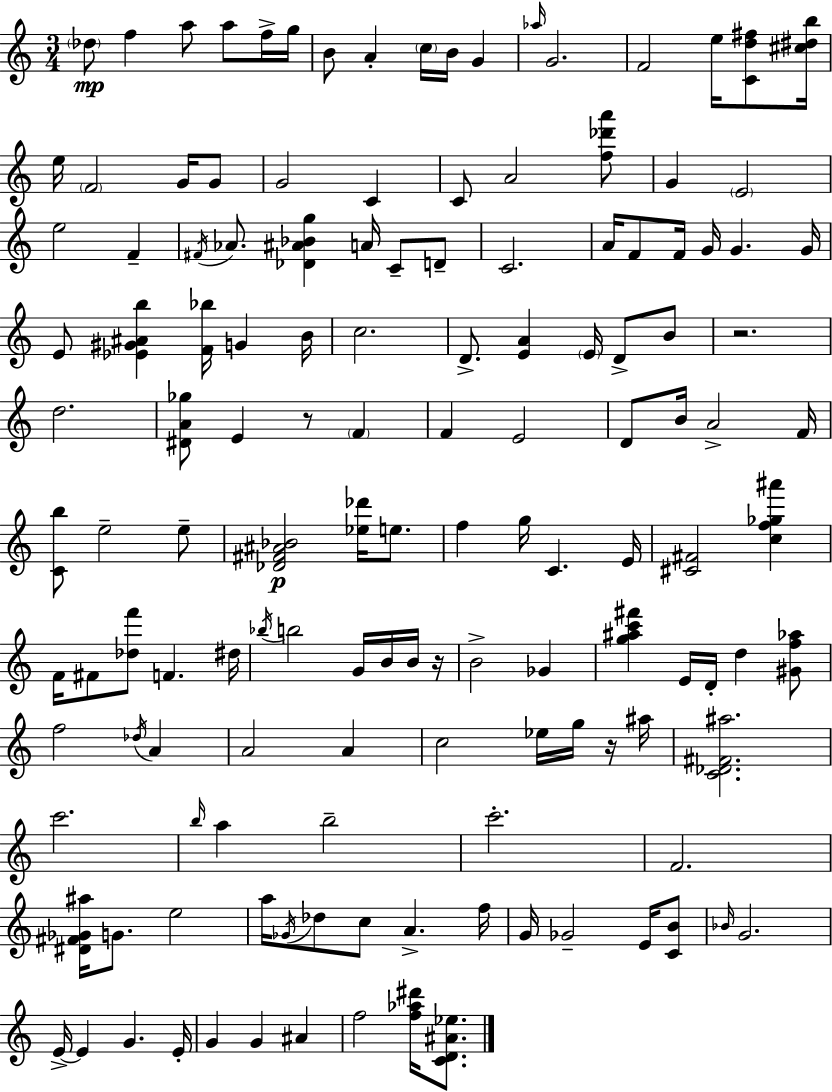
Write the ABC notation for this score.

X:1
T:
M:3/4
L:1/8
K:C
!mp!_d f2 a a !accent!f/2 g/2 | B .A2 c/2 B/2 G2 | {_a/2} G6 | F4 e/2 [Cd^f] [^c^db]/2 |
e/2 F4 G/2 G | G4 C2 | C A4 [f_d'a'] | G2 E4 |
e4 !tenuto!F2 | {/^F/2} _A3/2 [_D^A_Bg]2 =A/2 !tenuto!C !tenuto!=D | C6 | A/2 F F/2 G/2 G3 G/2 |
E [_E^G^Ab]2 [F_b]/2 =G2 =B/2 | c6 | !accent!D3/2 [EA]2 E/2 !accent!D B | z6 |
d6 | [^DA_g] E2 z F2 | F2 E4 | D B/2 !accent!A4 F/2 |
[Cb] !tenuto!e4 !tenuto!e | !p![_D^F^A_B]4 [_e_d']/2 =e3/2 | f2 g/2 C3 E/2 | [^C^F]4 [=c=f_g^a']2 |
F/2 ^F [_d=f'] =F3 ^d/2 | {/_b/2} =b4 G/2 =B/2 =B/2 z/2 | !accent!B4 _G2 | [g^ac'^f']2 E/2 .D/2 d2 [^G=f_a] |
f4 {/_d/2} A2 | A4 A2 | c4 _e/2 g/2 z/2 ^a/2 | [C_D^F^a]6 |
c'6 | {b/2} a2 !tenuto!b4 | .c'6 | F6 |
[^D^F_G^a]/2 =G3/2 e4 | a/2 {/_G/2} _d c !accent!A3 f/2 | G/2 !tenuto!_G4 E/2 [CB] | {_B/2} G6 |
!accent!E/2- E2 G3 .E/2 | G2 G2 ^A2 | f4 [f_a^d']/2 [C=D^A_e]3/2 |]